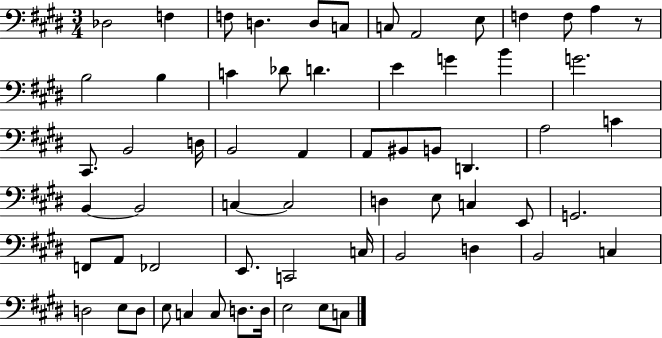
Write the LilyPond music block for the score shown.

{
  \clef bass
  \numericTimeSignature
  \time 3/4
  \key e \major
  des2 f4 | f8 d4. d8 c8 | c8 a,2 e8 | f4 f8 a4 r8 | \break b2 b4 | c'4 des'8 d'4. | e'4 g'4 b'4 | g'2. | \break cis,8. b,2 d16 | b,2 a,4 | a,8 bis,8 b,8 d,4. | a2 c'4 | \break b,4~ b,2 | c4~ c2 | d4 e8 c4 e,8 | g,2. | \break f,8 a,8 fes,2 | e,8. c,2 c16 | b,2 d4 | b,2 c4 | \break d2 e8 d8 | e8 c4 c8 d8. d16 | e2 e8 c8 | \bar "|."
}